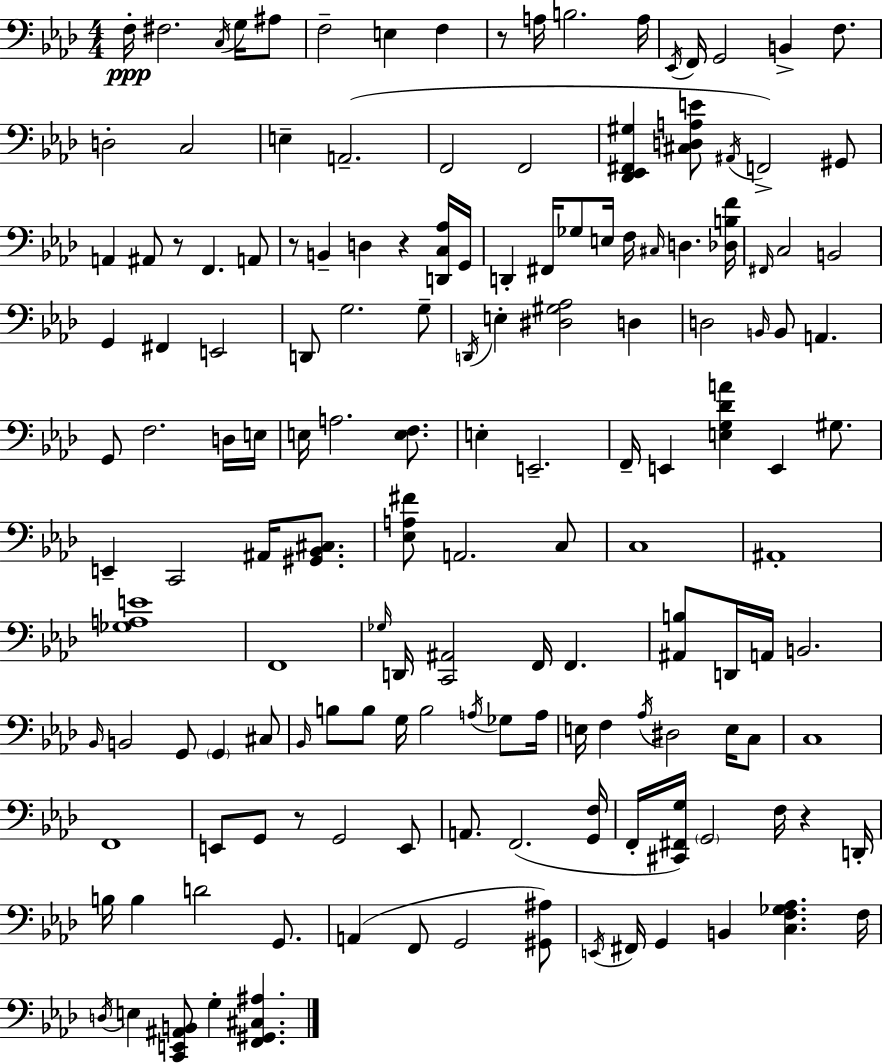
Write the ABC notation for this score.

X:1
T:
M:4/4
L:1/8
K:Ab clef=bass
!ppp!.F,/2 ^F,6 {/C,/2} G,/2 ^A, | !tenuto!F,4 =E,2 F,2 | z =A,/2 =B,6 =A,/2 | {/E,,/2} F,,/2 G,,4 !accent!=B,,2 F,3/2 |
.=D,4 C,4 | !tenuto!=E,2 (!tenuto!=A,,6 | F,,4 F,,4 | [D,,E,,^F,,^G,]2 [^C,=D,=A,=E] {/^A,,/2} !accent!=F,,4) ^G,, |
=A,,2 ^A,, z F,,3 =A,, | z !tenuto!=B,,2 =D,2 z2 [=D,,C,A,]/2 G,,/2 | .=D,,2 ^F,,/2 _G, =E,/2 =F,/2 {^C,/2} =D,3 [_D,=B,=F]/2 | {^F,,/2} C,4 =B,,4 |
G,,2 ^F,,2 =E,,4 | =D,, G,6 !tenuto!G, | {/=D,,/2} .=E,2 [^D,^G,A,]4 =D,2 | =D,4 {=B,,/2} =B,, =A,,3 |
G,, F,6 =D,/2 =E,/2 | =E,/2 =A,6 [=E,F,]3/2 | .=E,2 !tenuto!=E,,6 | !tenuto!F,,/2 =E,,2 [=E,G,D=A]2 =E,,2 ^G,3/2 |
!tenuto!=E,,2 C,,4 ^A,,/2 [^G,,B,,^C,]3/2 | [E,=A,^F] =A,,6 C, | C,8 | .^A,,8 |
[_G,=A,=E]8 | F,,8 | {_G,/2} =D,,/2 [C,,^A,,]4 F,,/2 F,,3 | [^A,,=B,] =D,,/2 =A,,/2 =B,,6 |
{B,,/2} =B,,4 G,, G,,2 ^C, | {B,,/2} =B, =B, G,/2 =B,4 {/=A,/2} _G, =A,/2 | =E,/2 F,2 {/A,/2} ^D,4 =E,/2 C, | C,8 |
F,,8 | =E,, G,, z G,,4 =E,, | =A,,3/2 (F,,6 [G,,F,]/2 | .F,,/2 [^C,,^F,,G,]/2) G,,4 =F,/2 z2 .=D,,/2 |
=B,/2 =B,2 =D4 G,,3/2 | (=A,,2 F,, G,,4 [^G,,^A,]) | {/=E,,/2} ^F,,/2 G,,2 =B,,2 [C,=F,_G,A,]3 =F,/2 | {/=D,/2} =E,2 [C,,=E,,^A,,=B,,] .G,2 [F,,^G,,^C,^A,]3 |]